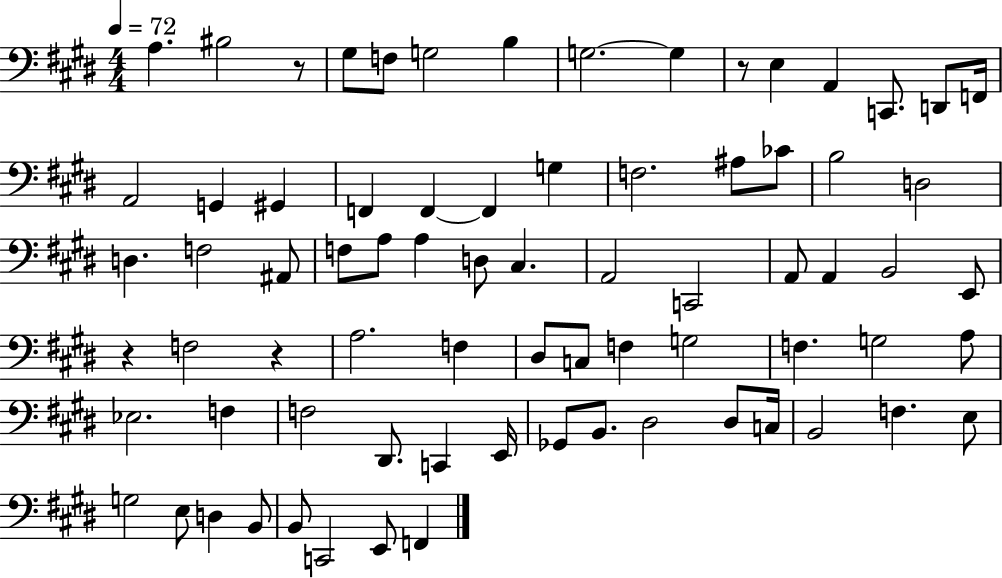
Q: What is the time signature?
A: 4/4